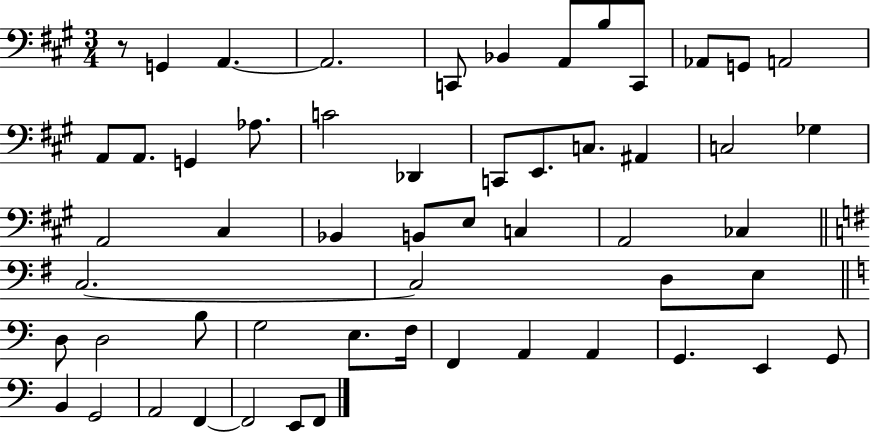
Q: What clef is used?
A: bass